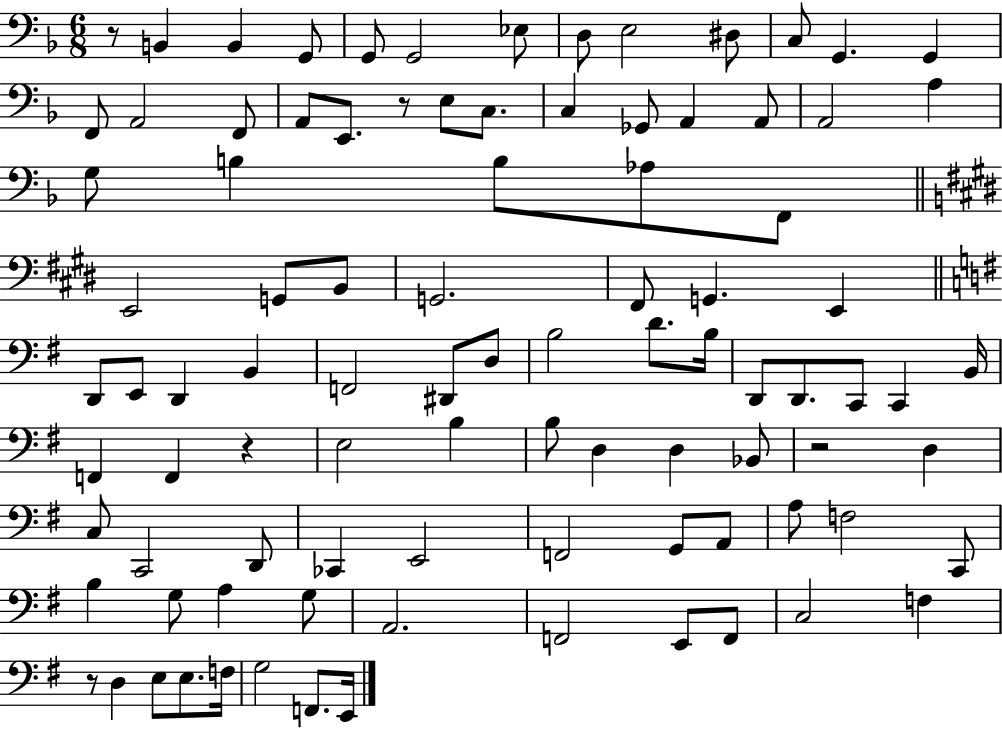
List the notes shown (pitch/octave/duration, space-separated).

R/e B2/q B2/q G2/e G2/e G2/h Eb3/e D3/e E3/h D#3/e C3/e G2/q. G2/q F2/e A2/h F2/e A2/e E2/e. R/e E3/e C3/e. C3/q Gb2/e A2/q A2/e A2/h A3/q G3/e B3/q B3/e Ab3/e F2/e E2/h G2/e B2/e G2/h. F#2/e G2/q. E2/q D2/e E2/e D2/q B2/q F2/h D#2/e D3/e B3/h D4/e. B3/s D2/e D2/e. C2/e C2/q B2/s F2/q F2/q R/q E3/h B3/q B3/e D3/q D3/q Bb2/e R/h D3/q C3/e C2/h D2/e Cb2/q E2/h F2/h G2/e A2/e A3/e F3/h C2/e B3/q G3/e A3/q G3/e A2/h. F2/h E2/e F2/e C3/h F3/q R/e D3/q E3/e E3/e. F3/s G3/h F2/e. E2/s